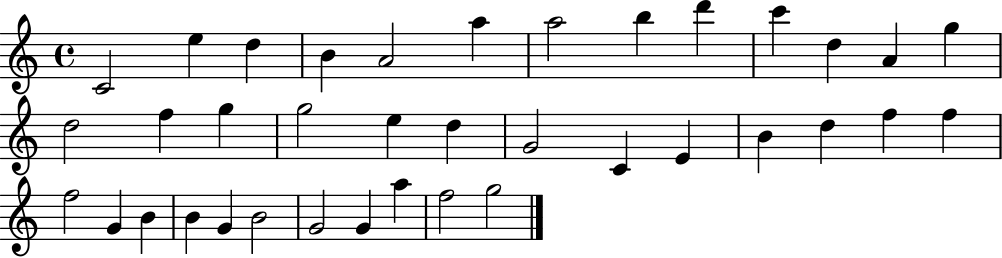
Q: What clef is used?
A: treble